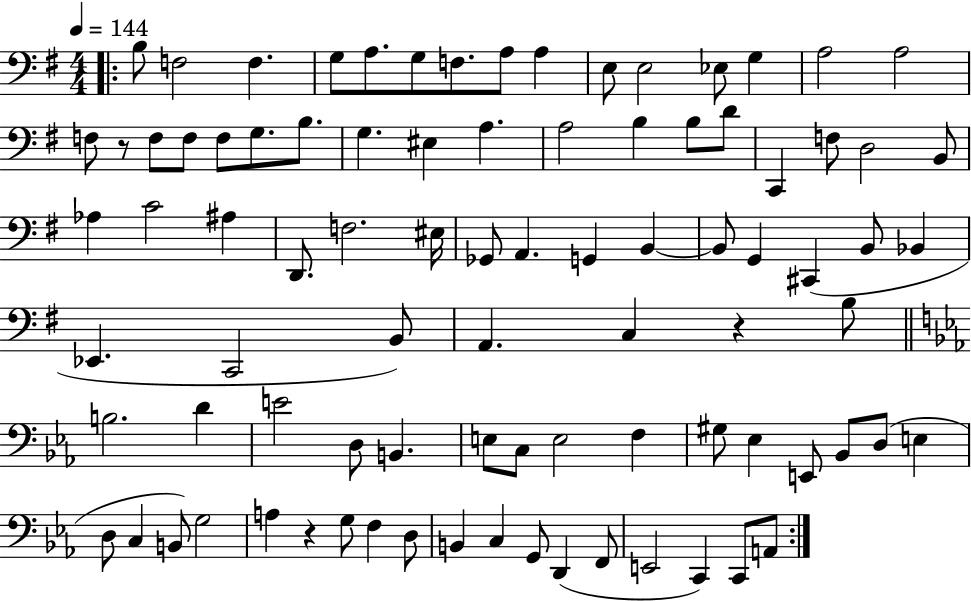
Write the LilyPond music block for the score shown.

{
  \clef bass
  \numericTimeSignature
  \time 4/4
  \key g \major
  \tempo 4 = 144
  \repeat volta 2 { \bar ".|:" b8 f2 f4. | g8 a8. g8 f8. a8 a4 | e8 e2 ees8 g4 | a2 a2 | \break f8 r8 f8 f8 f8 g8. b8. | g4. eis4 a4. | a2 b4 b8 d'8 | c,4 f8 d2 b,8 | \break aes4 c'2 ais4 | d,8. f2. eis16 | ges,8 a,4. g,4 b,4~ | b,8 g,4 cis,4( b,8 bes,4 | \break ees,4. c,2 b,8) | a,4. c4 r4 b8 | \bar "||" \break \key ees \major b2. d'4 | e'2 d8 b,4. | e8 c8 e2 f4 | gis8 ees4 e,8 bes,8 d8( e4 | \break d8 c4 b,8) g2 | a4 r4 g8 f4 d8 | b,4 c4 g,8 d,4( f,8 | e,2 c,4) c,8 a,8 | \break }
}